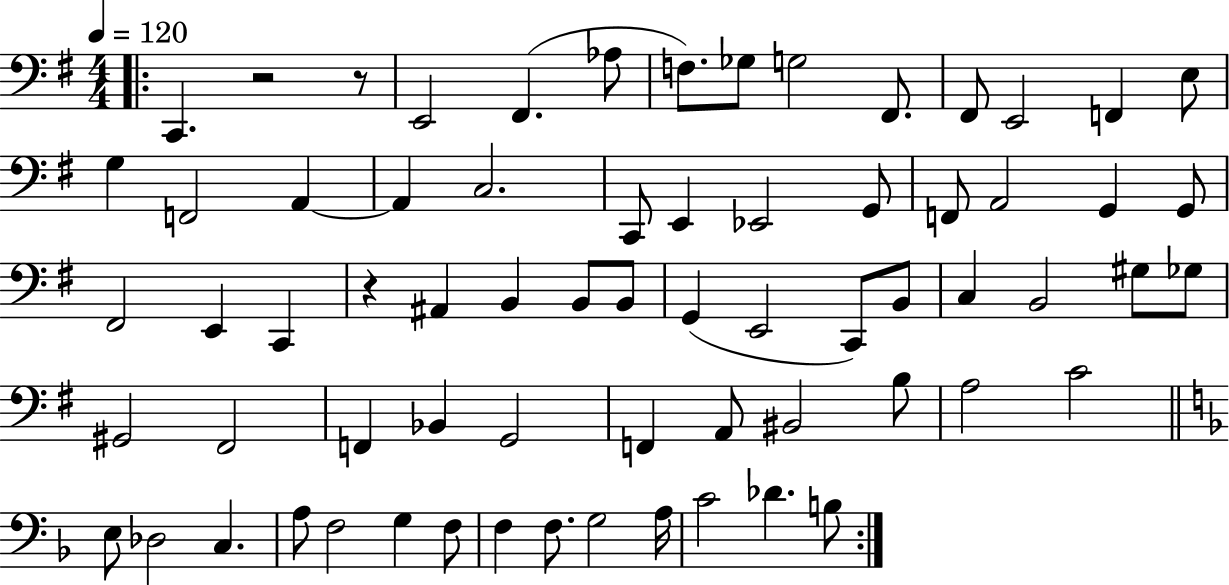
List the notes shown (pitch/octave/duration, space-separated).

C2/q. R/h R/e E2/h F#2/q. Ab3/e F3/e. Gb3/e G3/h F#2/e. F#2/e E2/h F2/q E3/e G3/q F2/h A2/q A2/q C3/h. C2/e E2/q Eb2/h G2/e F2/e A2/h G2/q G2/e F#2/h E2/q C2/q R/q A#2/q B2/q B2/e B2/e G2/q E2/h C2/e B2/e C3/q B2/h G#3/e Gb3/e G#2/h F#2/h F2/q Bb2/q G2/h F2/q A2/e B#2/h B3/e A3/h C4/h E3/e Db3/h C3/q. A3/e F3/h G3/q F3/e F3/q F3/e. G3/h A3/s C4/h Db4/q. B3/e